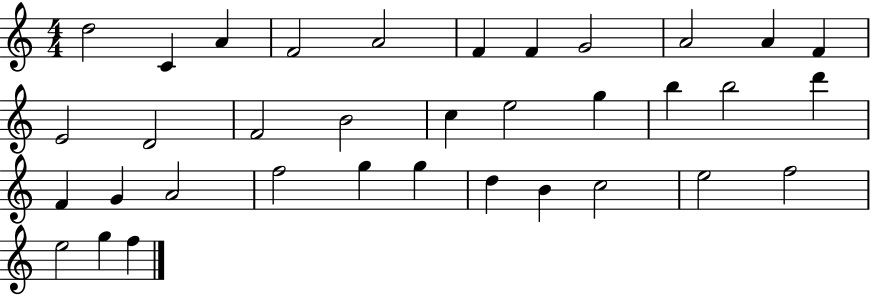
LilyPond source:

{
  \clef treble
  \numericTimeSignature
  \time 4/4
  \key c \major
  d''2 c'4 a'4 | f'2 a'2 | f'4 f'4 g'2 | a'2 a'4 f'4 | \break e'2 d'2 | f'2 b'2 | c''4 e''2 g''4 | b''4 b''2 d'''4 | \break f'4 g'4 a'2 | f''2 g''4 g''4 | d''4 b'4 c''2 | e''2 f''2 | \break e''2 g''4 f''4 | \bar "|."
}